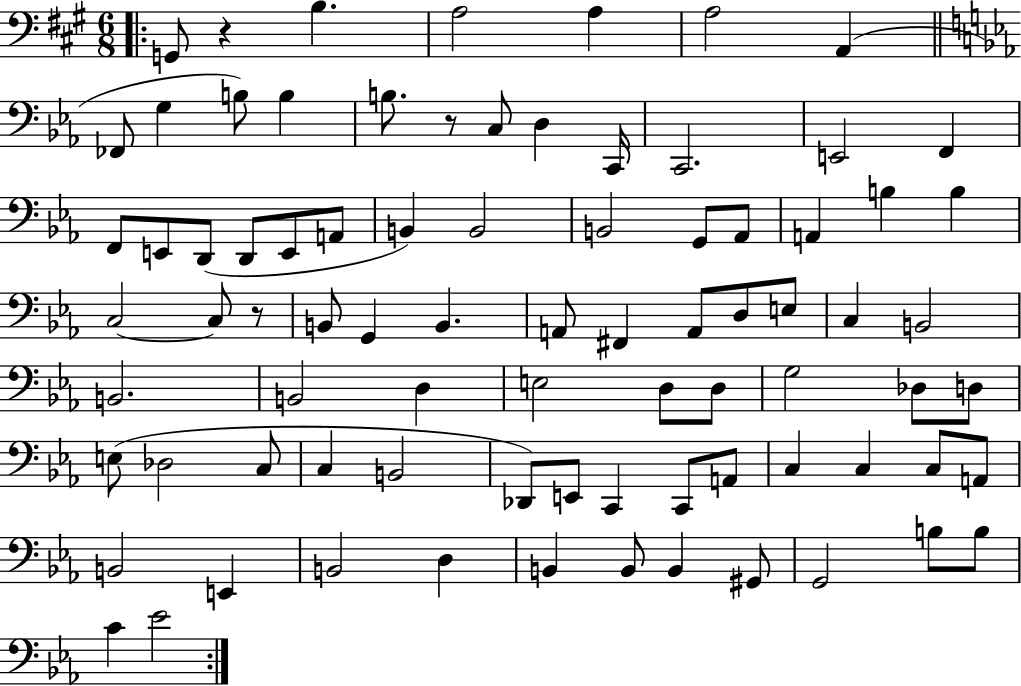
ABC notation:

X:1
T:
M:6/8
L:1/8
K:A clef=bass
|: =G,, z2 B,3 | A,4 A,2 | A,4 (A,,2 ||
K:Eb clef=bass
_F,, G,2 =B,) =B,2 | =B,3/2 z C, D,2 C,,/2 | C,,6 | =E,,4 F,,2 |
F,, =E,, (D,, D,, =E,, =A,, | =B,,2) =B,,4 | =B,,4 G,, A,, | =A,,2 =B,2 =B,2 |
C,4- C, z | =B,, G,,2 =B,,3 | =A,, ^F,,2 =A,, D, =E, | C,2 =B,,4 |
=B,,6 | =B,,4 D,2 | =E,4 D, D, | G,4 _D, =D, |
(=E, _D,4 C, | C,2 =B,,4 | _D,,) =E,, C,,2 C,, =A,, | C,2 C,2 C, =A,, |
=B,,4 =E,,2 | =B,,4 D,2 | =B,,2 =B,, =B,,2 ^G,, | G,,4 =B, =B, |
C2 E4 :|